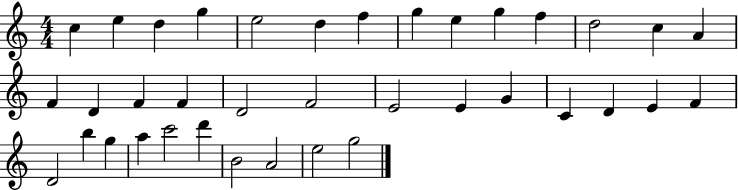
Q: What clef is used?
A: treble